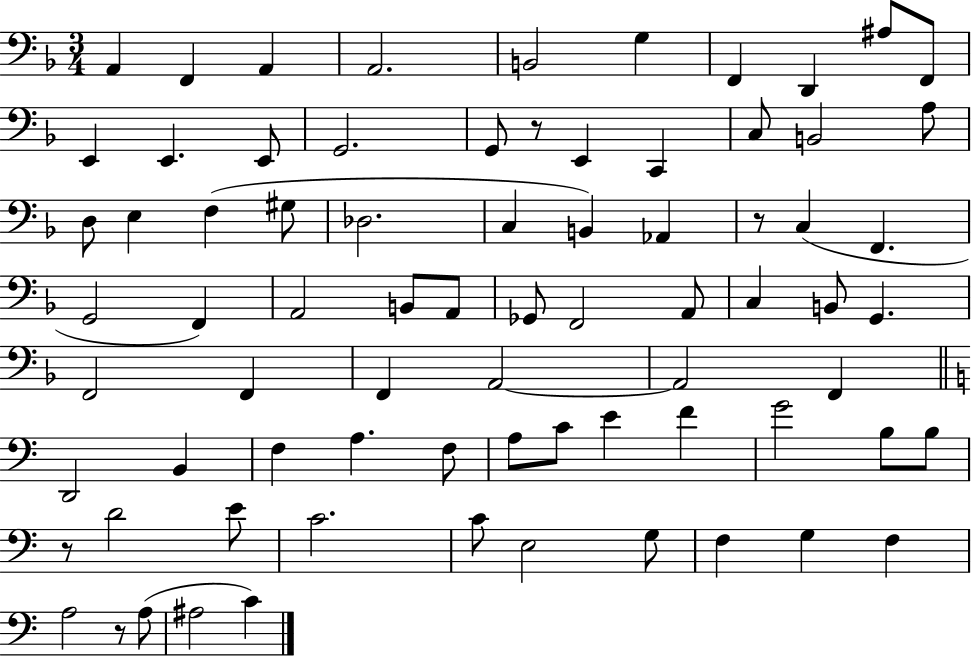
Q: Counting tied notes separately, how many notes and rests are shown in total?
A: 76